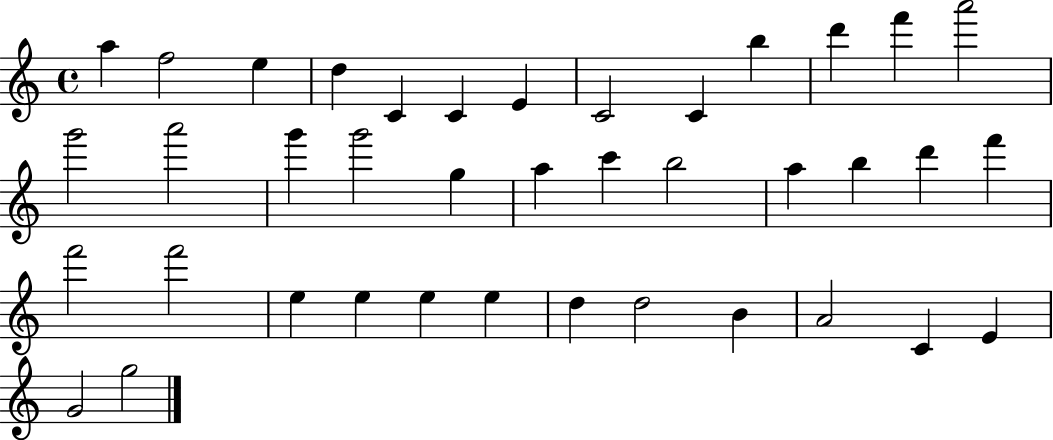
X:1
T:
M:C
L:1/8
K:C
a2 f4 e2 | d2 C2 C2 E2 | C4 C2 b2 | d'2 f'2 a'4 |
g'4 a'4 | g'2 g'4 g2 | a2 c'2 b4 | a2 b2 d'2 f'2 |
f'4 f'4 | e2 e2 e2 e2 | d2 d4 B2 | A4 C2 E2 |
G4 g4 |]